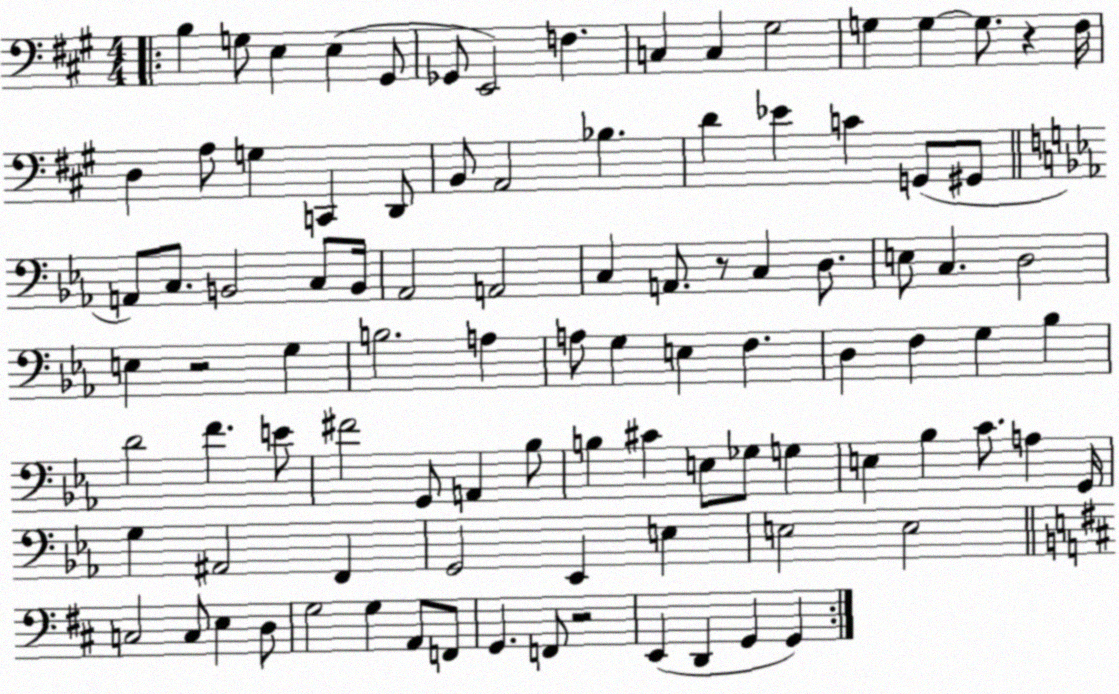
X:1
T:
M:4/4
L:1/8
K:A clef=bass
|: B,2 =G, E,2 (E,2 ^G,, | _G,, E,,4) =F,3 | =C,2 =C,2 G,4 | =G,2 =G,2- =G,3/2 z2 F,/2 |
D,2 A, =G,2 =C,,2 D,, | B,, A,,4 _B,3 | D2 _E2 =C2 (=G,, ^G,, ||
K:Eb clef=bass
=A,,) C,3/2 =B,,4 C, =B,,/2 | A,,4 =A,,4 | C,2 =A,,3/2 z C,2 D,3/2 | =E, C,3 D,4 |
=E,2 z4 G,2 | =B,6 =A,2 | =A, G,2 =E,2 F,3 | D,2 F,2 G,2 B,2 |
D4 F3 =E | ^F4 G,, =A,,2 B, | =B,2 ^C2 =E, _G, =G,2 | =E,2 B,2 C3/2 =A,2 G,,/2 |
G,2 ^A,,4 F,,2 | G,,4 E,,2 =E,2 | =E,4 =E,4 ||
K:Bm clef=bass
=C,4 =C, E,2 D, | G,4 G,2 A,, =F,, | G,,3 =F,, z4 | (E,,2 D,,2 G,,2 G,,2) :|